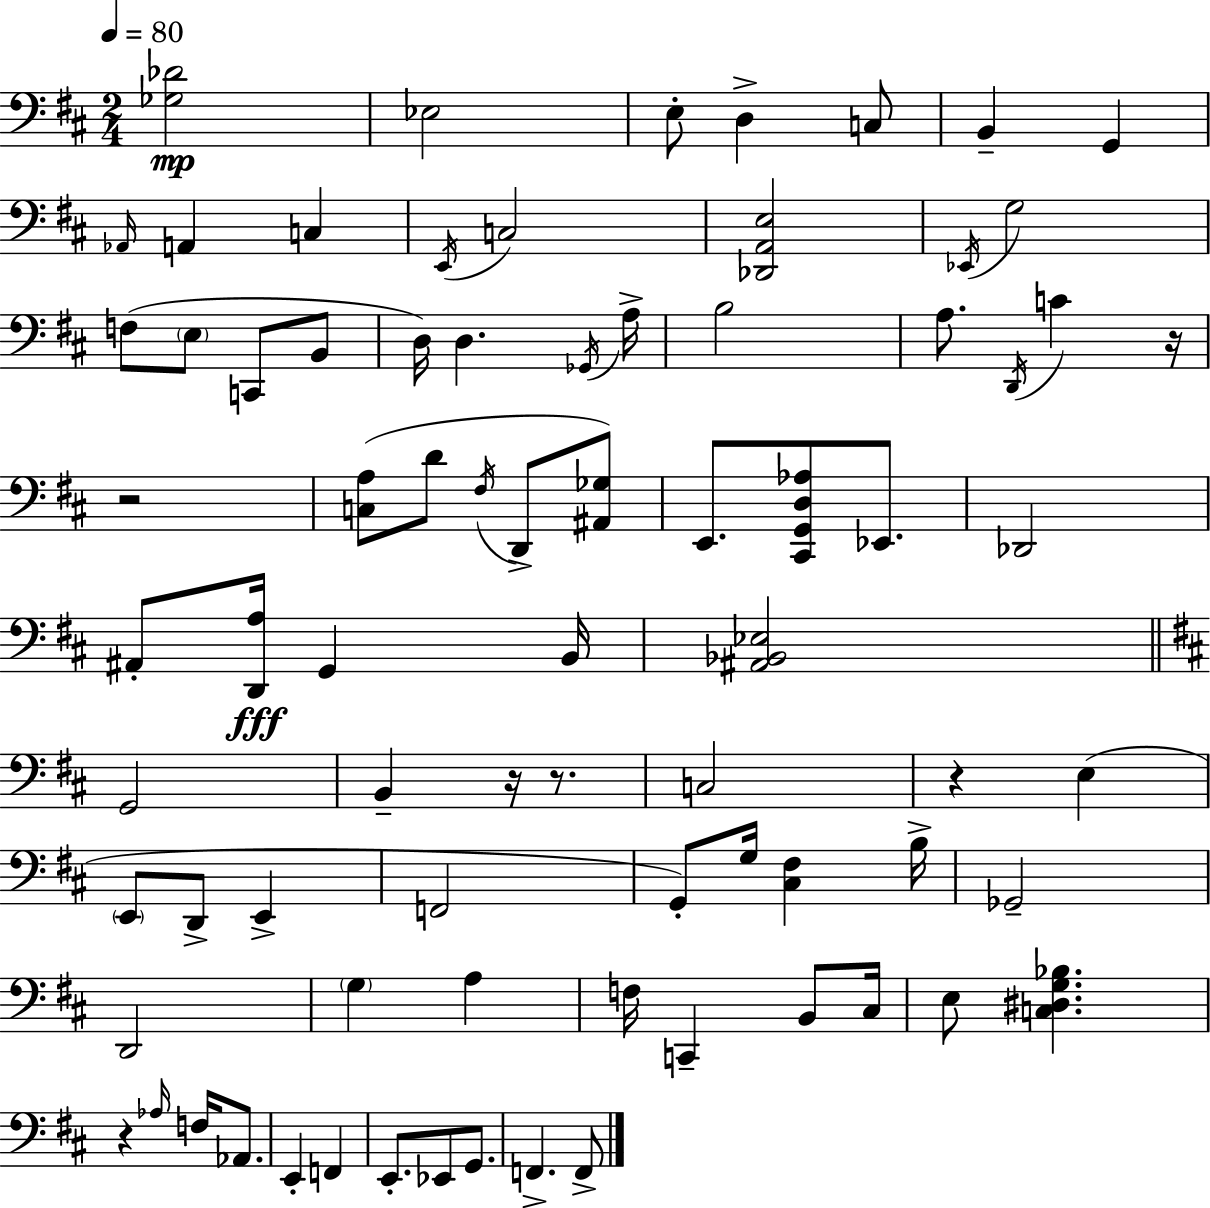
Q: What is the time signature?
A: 2/4